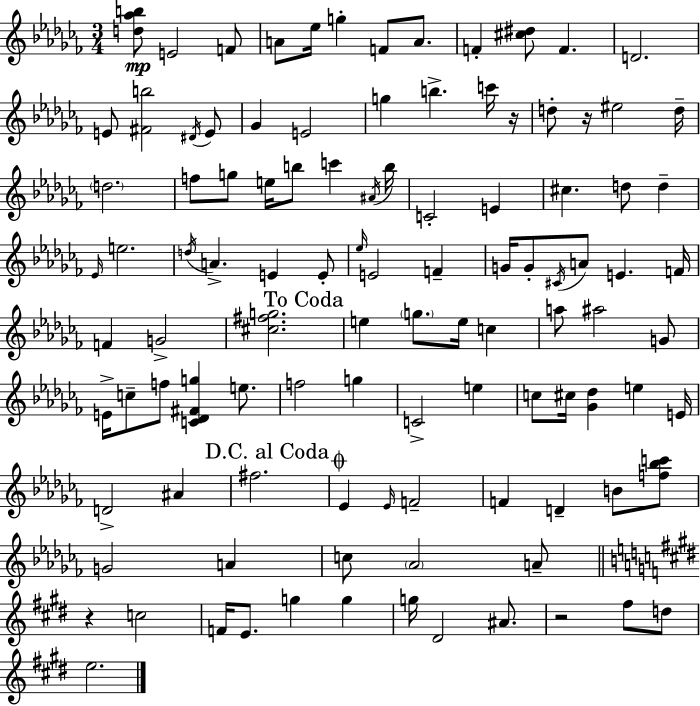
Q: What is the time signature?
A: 3/4